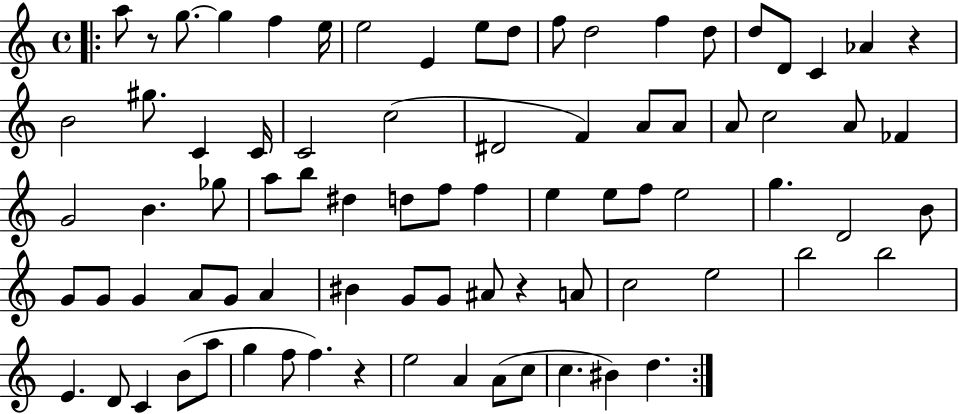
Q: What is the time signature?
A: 4/4